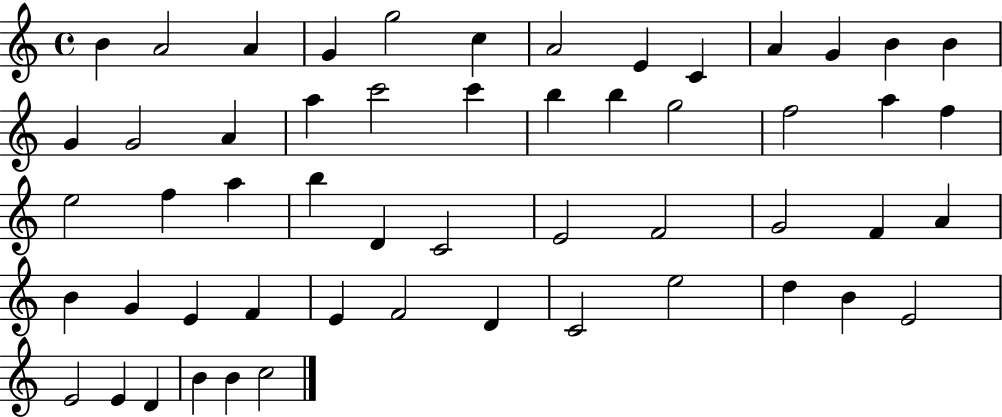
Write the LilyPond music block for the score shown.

{
  \clef treble
  \time 4/4
  \defaultTimeSignature
  \key c \major
  b'4 a'2 a'4 | g'4 g''2 c''4 | a'2 e'4 c'4 | a'4 g'4 b'4 b'4 | \break g'4 g'2 a'4 | a''4 c'''2 c'''4 | b''4 b''4 g''2 | f''2 a''4 f''4 | \break e''2 f''4 a''4 | b''4 d'4 c'2 | e'2 f'2 | g'2 f'4 a'4 | \break b'4 g'4 e'4 f'4 | e'4 f'2 d'4 | c'2 e''2 | d''4 b'4 e'2 | \break e'2 e'4 d'4 | b'4 b'4 c''2 | \bar "|."
}